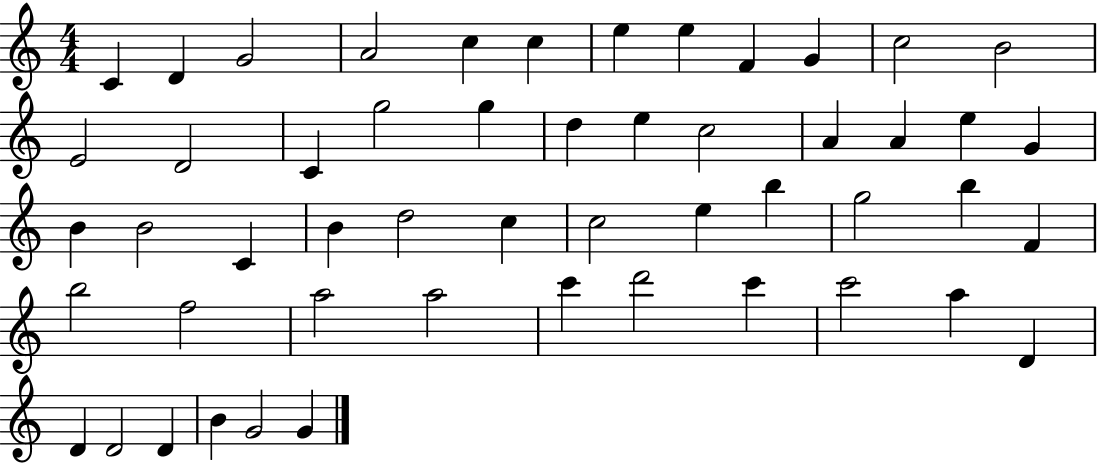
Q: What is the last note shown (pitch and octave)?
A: G4